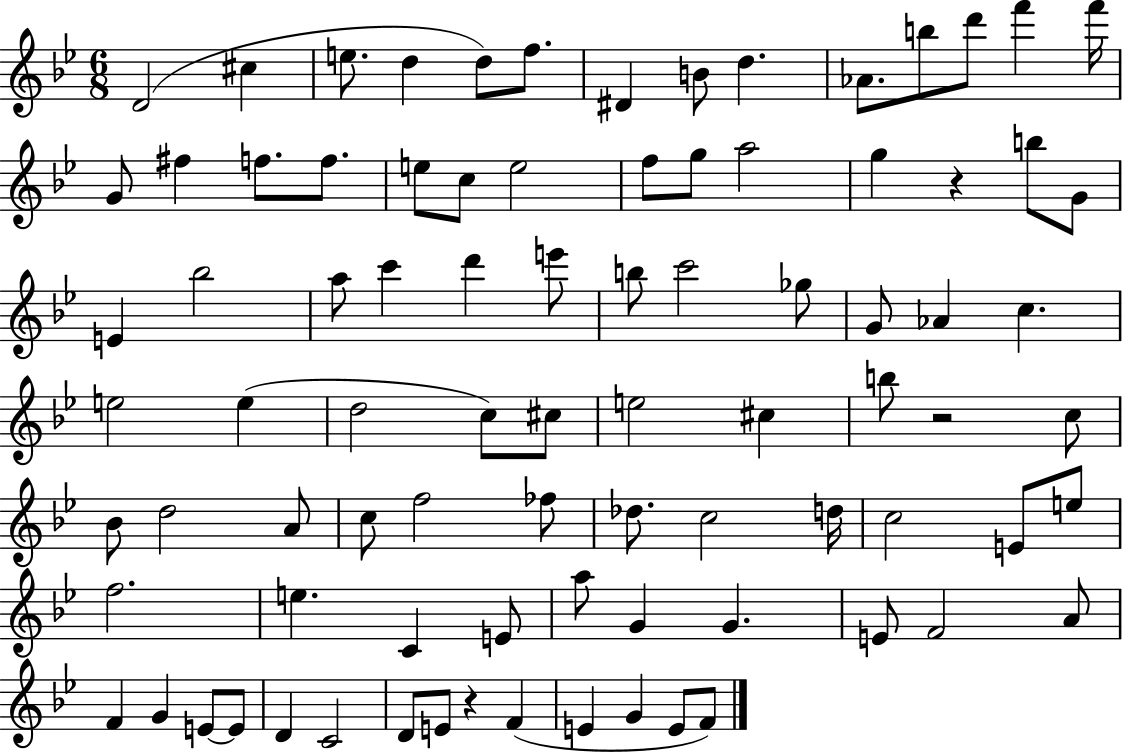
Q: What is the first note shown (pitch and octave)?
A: D4